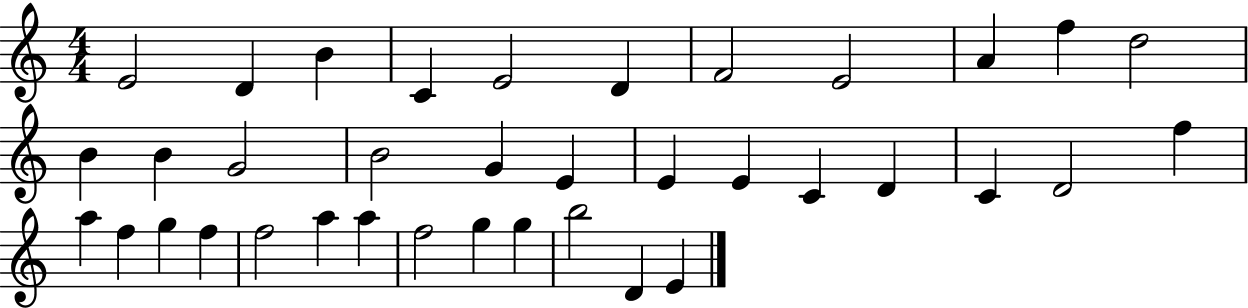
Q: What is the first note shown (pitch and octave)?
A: E4